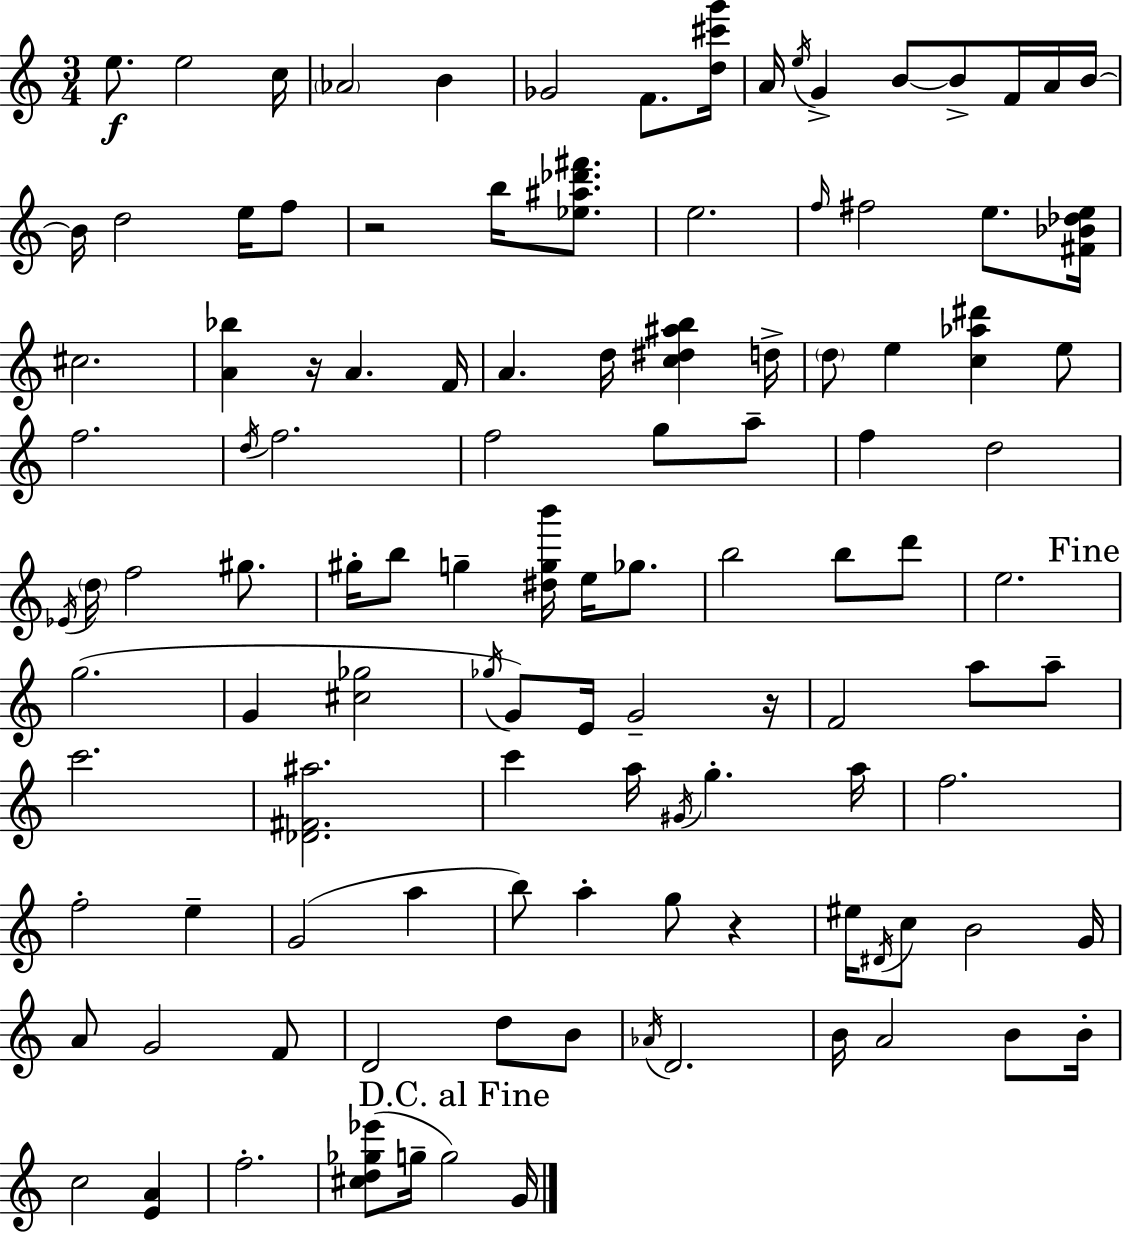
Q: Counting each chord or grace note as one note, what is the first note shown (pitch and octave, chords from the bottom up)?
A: E5